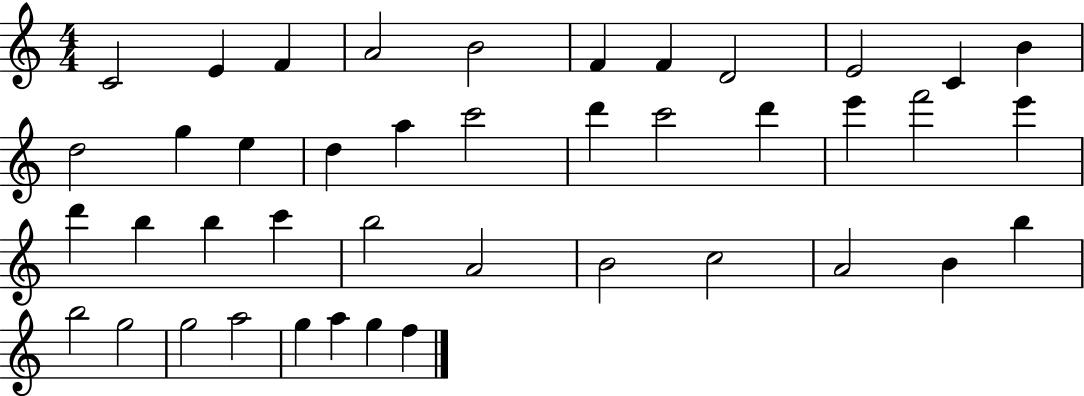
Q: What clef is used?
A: treble